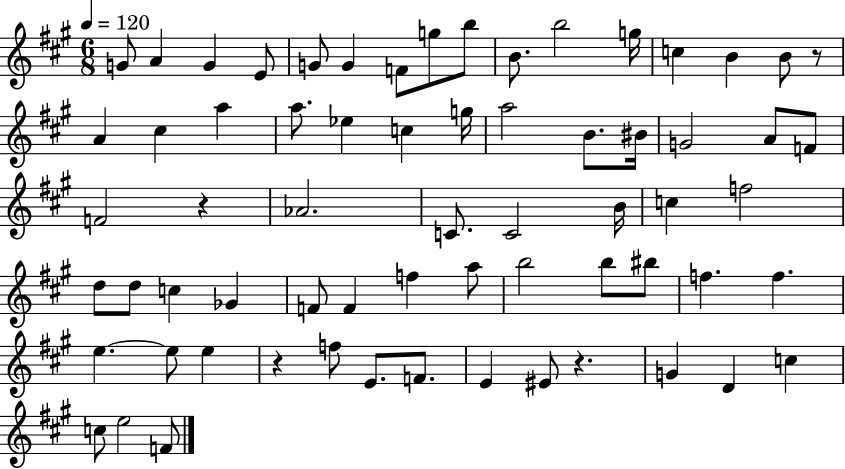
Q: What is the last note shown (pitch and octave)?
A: F4